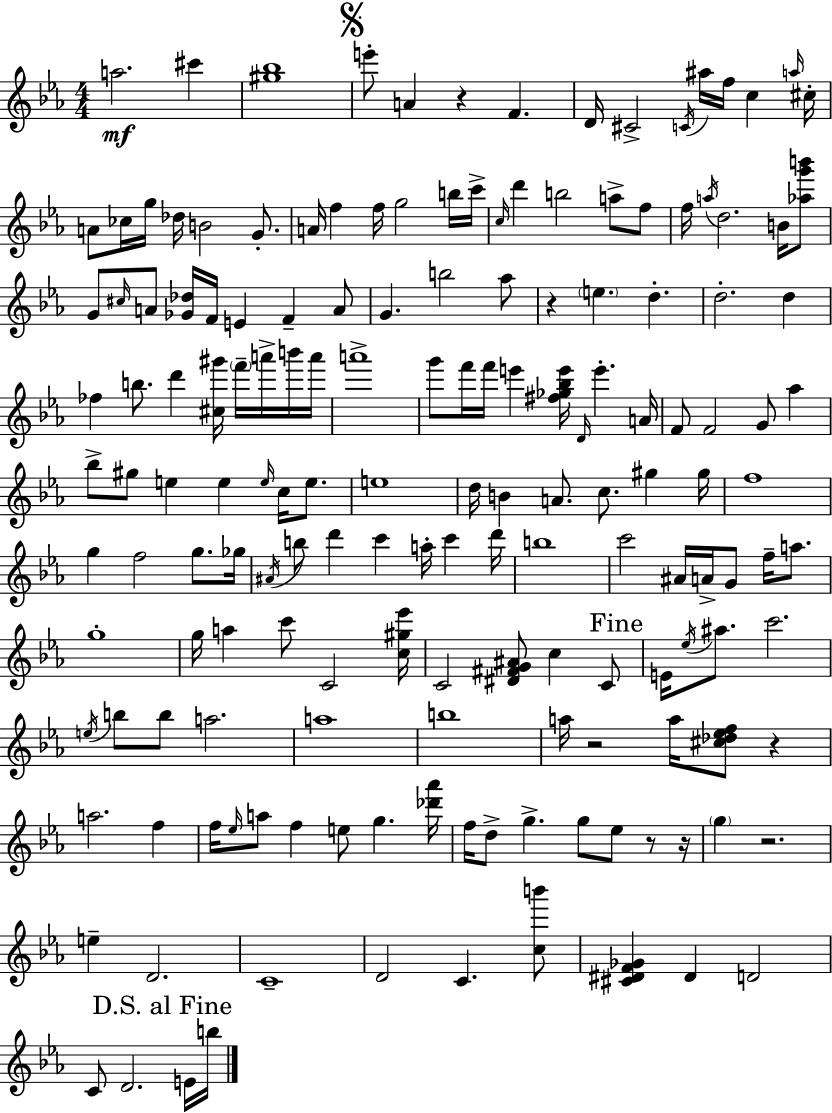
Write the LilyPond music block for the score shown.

{
  \clef treble
  \numericTimeSignature
  \time 4/4
  \key c \minor
  a''2.\mf cis'''4 | <gis'' bes''>1 | \mark \markup { \musicglyph "scripts.segno" } e'''8-. a'4 r4 f'4. | d'16 cis'2-> \acciaccatura { c'16 } ais''16 f''16 c''4 \grace { a''16 } cis''16-. | \break a'8 ces''16 g''16 des''16 b'2 g'8.-. | a'16 f''4 f''16 g''2 b''16 c'''16-> | \grace { c''16 } d'''4 b''2 a''8-> f''8 | f''16 \acciaccatura { a''16 } d''2. b'16 <aes'' g''' b'''>8 | \break g'8 \grace { cis''16 } a'8 <ges' des''>16 f'16 e'4 f'4-- a'8 | g'4. b''2 aes''8 | r4 \parenthesize e''4. d''4.-. | d''2.-. d''4 | \break fes''4 b''8. d'''4 <cis'' gis'''>16 \parenthesize f'''16-- a'''16-> b'''16 a'''16 | a'''1-> | g'''8 f'''16 f'''16 e'''4 <fis'' ges'' bes'' e'''>16 \grace { d'16 } e'''4.-. a'16 | f'8 f'2 g'8 aes''4 | \break bes''8-> gis''8 e''4 e''4 \grace { e''16 } c''16 e''8. | e''1 | d''16 b'4 a'8. c''8. gis''4 gis''16 | f''1 | \break g''4 f''2 g''8. ges''16 | \acciaccatura { ais'16 } b''8 d'''4 c'''4 a''16-. c'''4 d'''16 | b''1 | c'''2 ais'16 a'16-> g'8 f''16-- a''8. | \break g''1-. | g''16 a''4 c'''8 c'2 <c'' gis'' ees'''>16 | c'2 <dis' fis' g' ais'>8 c''4 c'8 | \once \override Score.RehearsalMark.break-visibility = #begin-of-line-invisible \once \override Score.RehearsalMark.self-alignment-X = #RIGHT \mark "Fine" e'16 \acciaccatura { ees''16 } ais''8. c'''2. | \break \acciaccatura { e''16 } b''8 b''8 a''2. | a''1 | b''1 | a''16 r2 a''16 <cis'' des'' ees'' f''>8 r4 | \break a''2. f''4 | f''16 \grace { ees''16 } a''8 f''4 e''8 g''4. <des''' aes'''>16 | f''16 d''8-> g''4.-> g''8 ees''8 r8 r16 | \parenthesize g''4 r2. | \break e''4-- d'2. | c'1-- | d'2 c'4. <c'' b'''>8 | <cis' dis' f' ges'>4 dis'4 d'2 | \break c'8 d'2. e'16 b''16 | \once \override Score.RehearsalMark.break-visibility = #begin-of-line-invisible \once \override Score.RehearsalMark.self-alignment-X = #RIGHT \mark "D.S. al Fine" \bar "|."
}